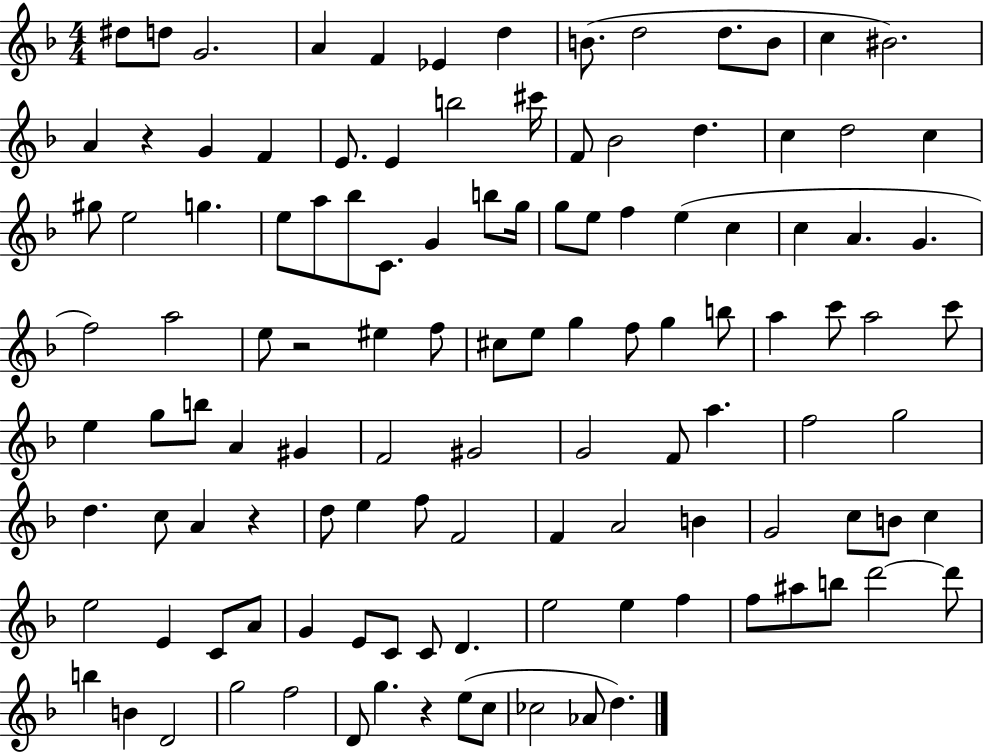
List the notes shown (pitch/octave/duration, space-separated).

D#5/e D5/e G4/h. A4/q F4/q Eb4/q D5/q B4/e. D5/h D5/e. B4/e C5/q B#4/h. A4/q R/q G4/q F4/q E4/e. E4/q B5/h C#6/s F4/e Bb4/h D5/q. C5/q D5/h C5/q G#5/e E5/h G5/q. E5/e A5/e Bb5/e C4/e. G4/q B5/e G5/s G5/e E5/e F5/q E5/q C5/q C5/q A4/q. G4/q. F5/h A5/h E5/e R/h E#5/q F5/e C#5/e E5/e G5/q F5/e G5/q B5/e A5/q C6/e A5/h C6/e E5/q G5/e B5/e A4/q G#4/q F4/h G#4/h G4/h F4/e A5/q. F5/h G5/h D5/q. C5/e A4/q R/q D5/e E5/q F5/e F4/h F4/q A4/h B4/q G4/h C5/e B4/e C5/q E5/h E4/q C4/e A4/e G4/q E4/e C4/e C4/e D4/q. E5/h E5/q F5/q F5/e A#5/e B5/e D6/h D6/e B5/q B4/q D4/h G5/h F5/h D4/e G5/q. R/q E5/e C5/e Cb5/h Ab4/e D5/q.